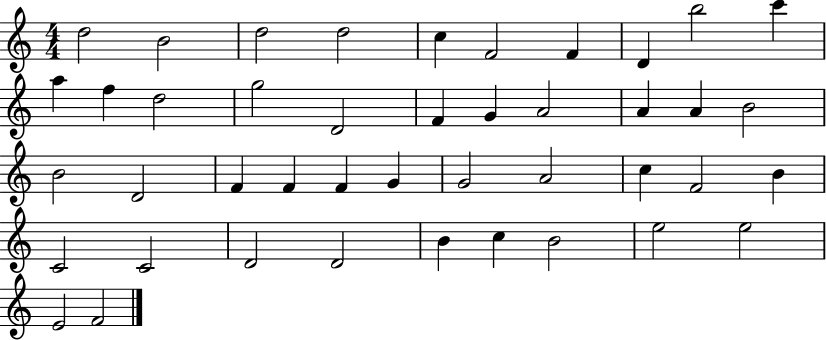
D5/h B4/h D5/h D5/h C5/q F4/h F4/q D4/q B5/h C6/q A5/q F5/q D5/h G5/h D4/h F4/q G4/q A4/h A4/q A4/q B4/h B4/h D4/h F4/q F4/q F4/q G4/q G4/h A4/h C5/q F4/h B4/q C4/h C4/h D4/h D4/h B4/q C5/q B4/h E5/h E5/h E4/h F4/h